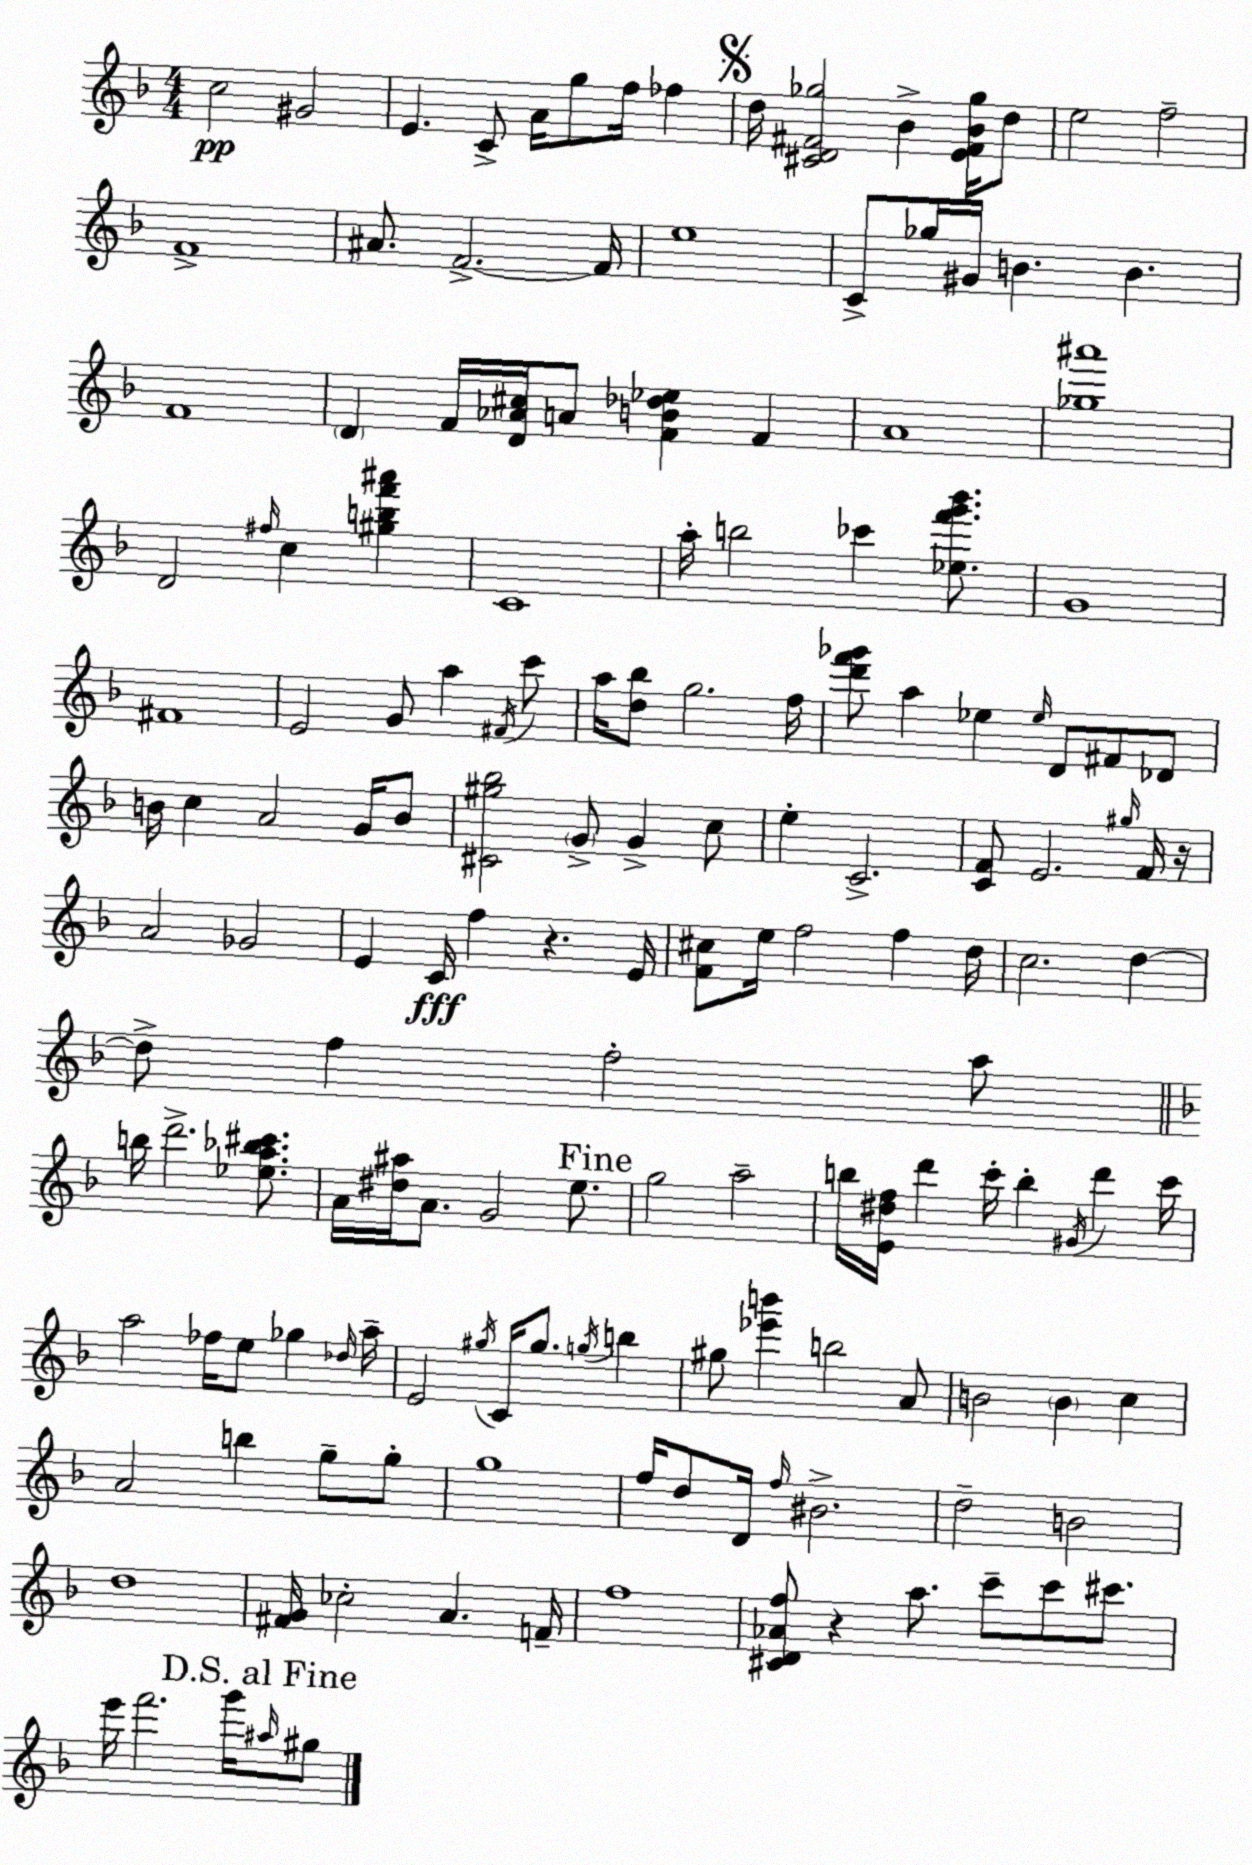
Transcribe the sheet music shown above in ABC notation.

X:1
T:
M:4/4
L:1/8
K:F
!pp!c4 ^G4 | E3 !accent!C A/2 g f/2 _f2 !segno!| d/2 [^CD^F_g]4 !accent!B2 [E^FB_g]/2 d | e4 !tenuto!f4 |
!accent!F8 | ^A3/2 !accent!F6- F/2 | e8 | !accent!C _g/2 ^G/2 =B3 =B3 |
F8 | D2 F/2 [D_A^c]/2 =A [F=B_d_e]2 F2 | A8 | [_g^a']8 |
D4 {^f/2} c2 [^g=b=f'^a']2 | C8 | .a/2 =b4 _c'2 [_ef'g'_b']3/2 | G8 |
^F8 | E4 G a2 {/^F/2} c' | a/2 [db] g6 f/2 | [d'f'_g'] a2 _e2 {_e/2} D ^F _D |
=B/2 c2 A4 G/2 =B | [^C^gb]4 !accent!=G !accent!=G2 =c | .e2 !accent!C6 | [CF] E6 {^g/2} F/2 z/2 |
A4 _G4 | E2 !fff!C/2 f2 z3 E/2 | [F^c] e/2 f4 f2 d/2 | c6 d2- |
!accent!d f2 .f4 a ||
K:F
=b/2 !accent!d'6 [_ea_b^c']3/2 | A/2 [^d^a]/2 =A3/2 G4 e3/2 "^Fine"| g4 !tenuto!a4 | =b/2 [E^df]/2 =d'2 .c'/2 .=b2 {/^G/2} =d'2 c'/2 |
a4 _f/2 e _g2 {_d/2} !tenuto!a/2 | E4 {/^g/2} C/2 ^g3/2 {/=g/2} =b2 | ^g [_e'=b']2 =b4 A | =B4 =B2 c2 |
A4 =b2 !tenuto!g .g | g8 | f/2 d D/2 {f/2} !accent!^B6 | !tenuto!d4 =B4 |
d8 | [^FG]/2 ._c4 A3 !tenuto!=F/2 | f8 | [^CD_Af] z2 =a3/2 !tenuto!=c' =c' ^c'3/2 |
e'/2 f'6 g'/2 {^a/2} ^g "^D.S. al Fine"|]